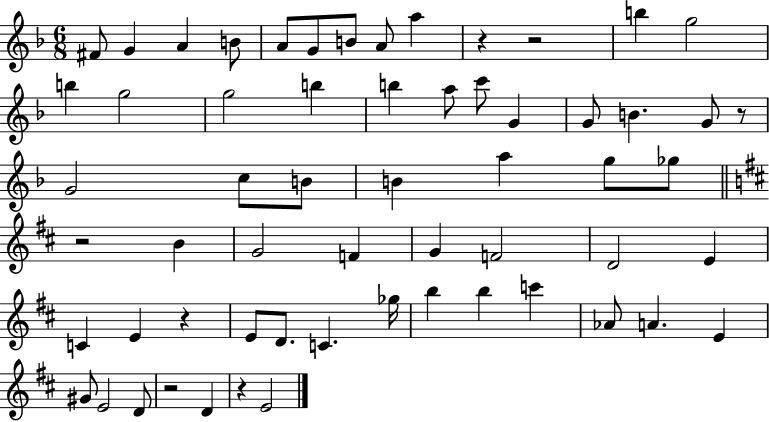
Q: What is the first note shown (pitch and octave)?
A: F#4